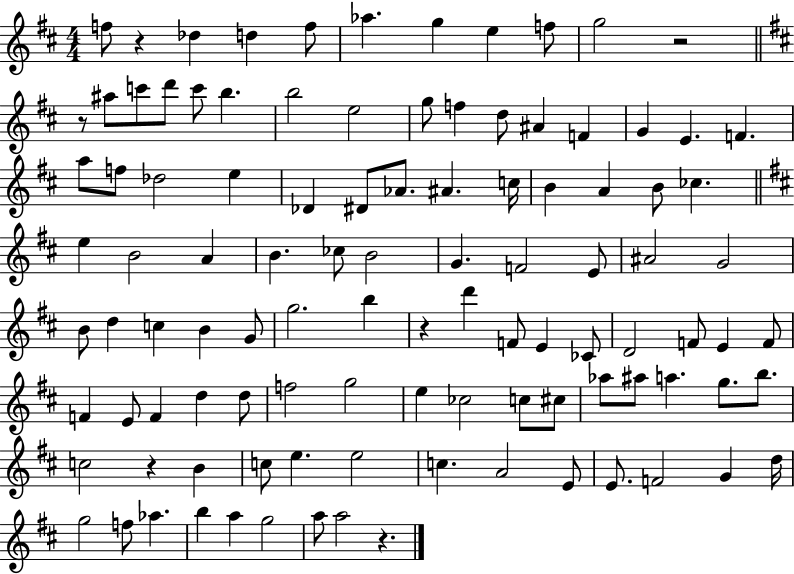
F5/e R/q Db5/q D5/q F5/e Ab5/q. G5/q E5/q F5/e G5/h R/h R/e A#5/e C6/e D6/e C6/e B5/q. B5/h E5/h G5/e F5/q D5/e A#4/q F4/q G4/q E4/q. F4/q. A5/e F5/e Db5/h E5/q Db4/q D#4/e Ab4/e. A#4/q. C5/s B4/q A4/q B4/e Cb5/q. E5/q B4/h A4/q B4/q. Cb5/e B4/h G4/q. F4/h E4/e A#4/h G4/h B4/e D5/q C5/q B4/q G4/e G5/h. B5/q R/q D6/q F4/e E4/q Cb4/e D4/h F4/e E4/q F4/e F4/q E4/e F4/q D5/q D5/e F5/h G5/h E5/q Cb5/h C5/e C#5/e Ab5/e A#5/e A5/q. G5/e. B5/e. C5/h R/q B4/q C5/e E5/q. E5/h C5/q. A4/h E4/e E4/e. F4/h G4/q D5/s G5/h F5/e Ab5/q. B5/q A5/q G5/h A5/e A5/h R/q.